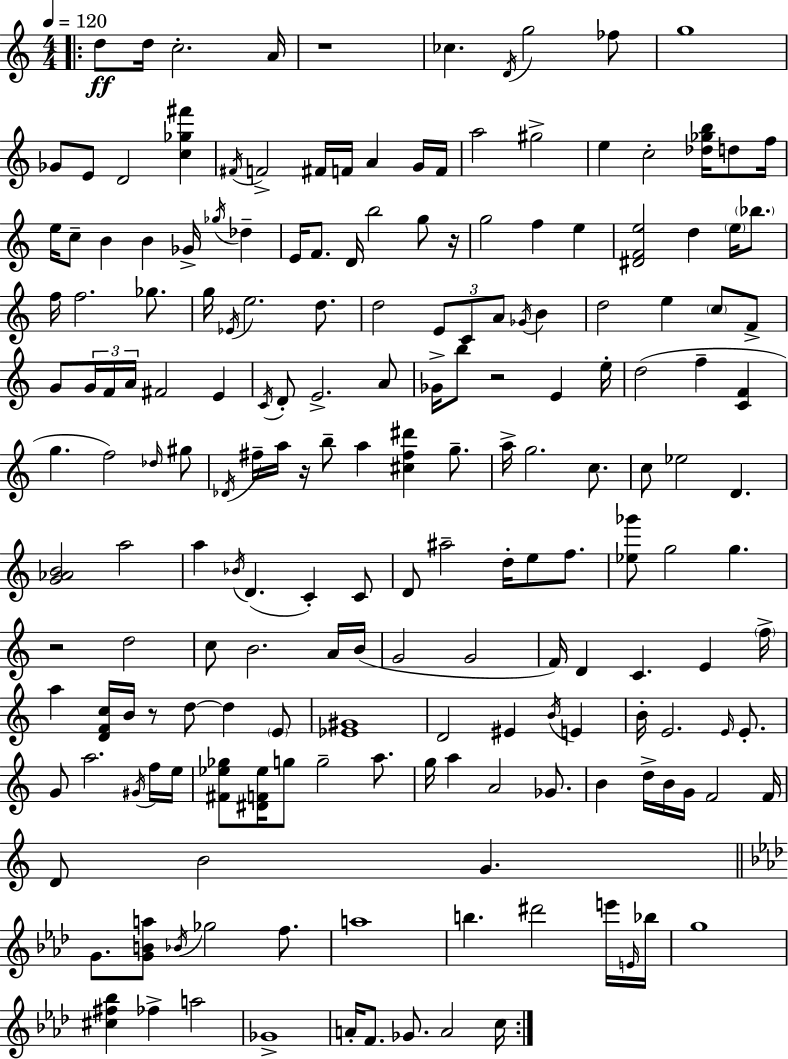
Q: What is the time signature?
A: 4/4